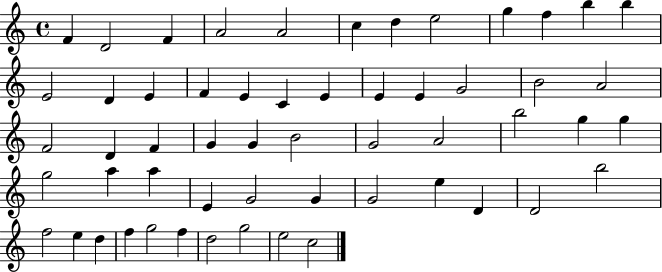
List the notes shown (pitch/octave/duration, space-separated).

F4/q D4/h F4/q A4/h A4/h C5/q D5/q E5/h G5/q F5/q B5/q B5/q E4/h D4/q E4/q F4/q E4/q C4/q E4/q E4/q E4/q G4/h B4/h A4/h F4/h D4/q F4/q G4/q G4/q B4/h G4/h A4/h B5/h G5/q G5/q G5/h A5/q A5/q E4/q G4/h G4/q G4/h E5/q D4/q D4/h B5/h F5/h E5/q D5/q F5/q G5/h F5/q D5/h G5/h E5/h C5/h